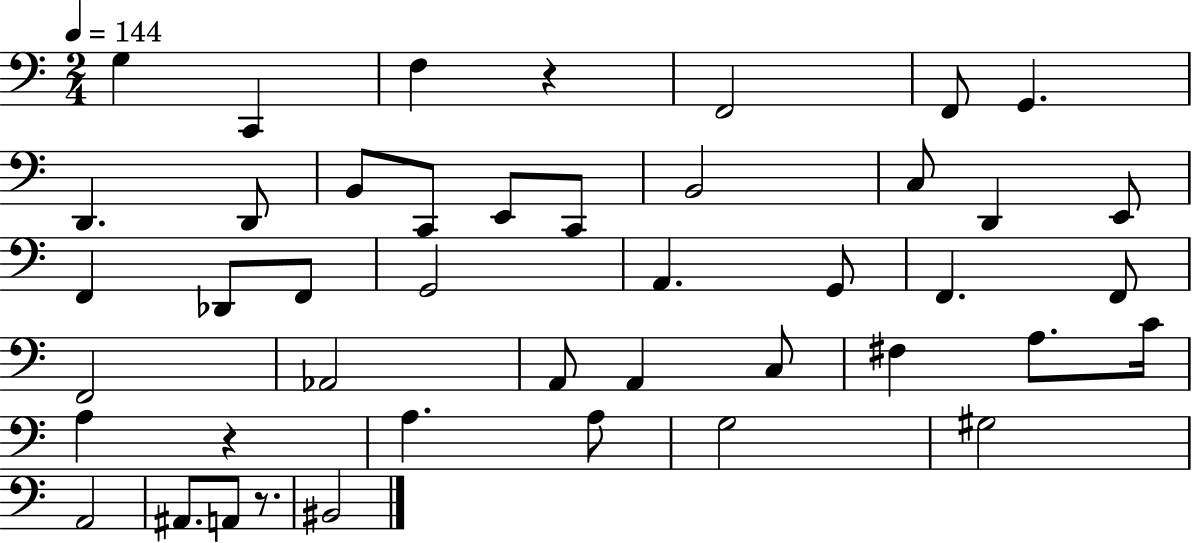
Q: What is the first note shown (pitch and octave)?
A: G3